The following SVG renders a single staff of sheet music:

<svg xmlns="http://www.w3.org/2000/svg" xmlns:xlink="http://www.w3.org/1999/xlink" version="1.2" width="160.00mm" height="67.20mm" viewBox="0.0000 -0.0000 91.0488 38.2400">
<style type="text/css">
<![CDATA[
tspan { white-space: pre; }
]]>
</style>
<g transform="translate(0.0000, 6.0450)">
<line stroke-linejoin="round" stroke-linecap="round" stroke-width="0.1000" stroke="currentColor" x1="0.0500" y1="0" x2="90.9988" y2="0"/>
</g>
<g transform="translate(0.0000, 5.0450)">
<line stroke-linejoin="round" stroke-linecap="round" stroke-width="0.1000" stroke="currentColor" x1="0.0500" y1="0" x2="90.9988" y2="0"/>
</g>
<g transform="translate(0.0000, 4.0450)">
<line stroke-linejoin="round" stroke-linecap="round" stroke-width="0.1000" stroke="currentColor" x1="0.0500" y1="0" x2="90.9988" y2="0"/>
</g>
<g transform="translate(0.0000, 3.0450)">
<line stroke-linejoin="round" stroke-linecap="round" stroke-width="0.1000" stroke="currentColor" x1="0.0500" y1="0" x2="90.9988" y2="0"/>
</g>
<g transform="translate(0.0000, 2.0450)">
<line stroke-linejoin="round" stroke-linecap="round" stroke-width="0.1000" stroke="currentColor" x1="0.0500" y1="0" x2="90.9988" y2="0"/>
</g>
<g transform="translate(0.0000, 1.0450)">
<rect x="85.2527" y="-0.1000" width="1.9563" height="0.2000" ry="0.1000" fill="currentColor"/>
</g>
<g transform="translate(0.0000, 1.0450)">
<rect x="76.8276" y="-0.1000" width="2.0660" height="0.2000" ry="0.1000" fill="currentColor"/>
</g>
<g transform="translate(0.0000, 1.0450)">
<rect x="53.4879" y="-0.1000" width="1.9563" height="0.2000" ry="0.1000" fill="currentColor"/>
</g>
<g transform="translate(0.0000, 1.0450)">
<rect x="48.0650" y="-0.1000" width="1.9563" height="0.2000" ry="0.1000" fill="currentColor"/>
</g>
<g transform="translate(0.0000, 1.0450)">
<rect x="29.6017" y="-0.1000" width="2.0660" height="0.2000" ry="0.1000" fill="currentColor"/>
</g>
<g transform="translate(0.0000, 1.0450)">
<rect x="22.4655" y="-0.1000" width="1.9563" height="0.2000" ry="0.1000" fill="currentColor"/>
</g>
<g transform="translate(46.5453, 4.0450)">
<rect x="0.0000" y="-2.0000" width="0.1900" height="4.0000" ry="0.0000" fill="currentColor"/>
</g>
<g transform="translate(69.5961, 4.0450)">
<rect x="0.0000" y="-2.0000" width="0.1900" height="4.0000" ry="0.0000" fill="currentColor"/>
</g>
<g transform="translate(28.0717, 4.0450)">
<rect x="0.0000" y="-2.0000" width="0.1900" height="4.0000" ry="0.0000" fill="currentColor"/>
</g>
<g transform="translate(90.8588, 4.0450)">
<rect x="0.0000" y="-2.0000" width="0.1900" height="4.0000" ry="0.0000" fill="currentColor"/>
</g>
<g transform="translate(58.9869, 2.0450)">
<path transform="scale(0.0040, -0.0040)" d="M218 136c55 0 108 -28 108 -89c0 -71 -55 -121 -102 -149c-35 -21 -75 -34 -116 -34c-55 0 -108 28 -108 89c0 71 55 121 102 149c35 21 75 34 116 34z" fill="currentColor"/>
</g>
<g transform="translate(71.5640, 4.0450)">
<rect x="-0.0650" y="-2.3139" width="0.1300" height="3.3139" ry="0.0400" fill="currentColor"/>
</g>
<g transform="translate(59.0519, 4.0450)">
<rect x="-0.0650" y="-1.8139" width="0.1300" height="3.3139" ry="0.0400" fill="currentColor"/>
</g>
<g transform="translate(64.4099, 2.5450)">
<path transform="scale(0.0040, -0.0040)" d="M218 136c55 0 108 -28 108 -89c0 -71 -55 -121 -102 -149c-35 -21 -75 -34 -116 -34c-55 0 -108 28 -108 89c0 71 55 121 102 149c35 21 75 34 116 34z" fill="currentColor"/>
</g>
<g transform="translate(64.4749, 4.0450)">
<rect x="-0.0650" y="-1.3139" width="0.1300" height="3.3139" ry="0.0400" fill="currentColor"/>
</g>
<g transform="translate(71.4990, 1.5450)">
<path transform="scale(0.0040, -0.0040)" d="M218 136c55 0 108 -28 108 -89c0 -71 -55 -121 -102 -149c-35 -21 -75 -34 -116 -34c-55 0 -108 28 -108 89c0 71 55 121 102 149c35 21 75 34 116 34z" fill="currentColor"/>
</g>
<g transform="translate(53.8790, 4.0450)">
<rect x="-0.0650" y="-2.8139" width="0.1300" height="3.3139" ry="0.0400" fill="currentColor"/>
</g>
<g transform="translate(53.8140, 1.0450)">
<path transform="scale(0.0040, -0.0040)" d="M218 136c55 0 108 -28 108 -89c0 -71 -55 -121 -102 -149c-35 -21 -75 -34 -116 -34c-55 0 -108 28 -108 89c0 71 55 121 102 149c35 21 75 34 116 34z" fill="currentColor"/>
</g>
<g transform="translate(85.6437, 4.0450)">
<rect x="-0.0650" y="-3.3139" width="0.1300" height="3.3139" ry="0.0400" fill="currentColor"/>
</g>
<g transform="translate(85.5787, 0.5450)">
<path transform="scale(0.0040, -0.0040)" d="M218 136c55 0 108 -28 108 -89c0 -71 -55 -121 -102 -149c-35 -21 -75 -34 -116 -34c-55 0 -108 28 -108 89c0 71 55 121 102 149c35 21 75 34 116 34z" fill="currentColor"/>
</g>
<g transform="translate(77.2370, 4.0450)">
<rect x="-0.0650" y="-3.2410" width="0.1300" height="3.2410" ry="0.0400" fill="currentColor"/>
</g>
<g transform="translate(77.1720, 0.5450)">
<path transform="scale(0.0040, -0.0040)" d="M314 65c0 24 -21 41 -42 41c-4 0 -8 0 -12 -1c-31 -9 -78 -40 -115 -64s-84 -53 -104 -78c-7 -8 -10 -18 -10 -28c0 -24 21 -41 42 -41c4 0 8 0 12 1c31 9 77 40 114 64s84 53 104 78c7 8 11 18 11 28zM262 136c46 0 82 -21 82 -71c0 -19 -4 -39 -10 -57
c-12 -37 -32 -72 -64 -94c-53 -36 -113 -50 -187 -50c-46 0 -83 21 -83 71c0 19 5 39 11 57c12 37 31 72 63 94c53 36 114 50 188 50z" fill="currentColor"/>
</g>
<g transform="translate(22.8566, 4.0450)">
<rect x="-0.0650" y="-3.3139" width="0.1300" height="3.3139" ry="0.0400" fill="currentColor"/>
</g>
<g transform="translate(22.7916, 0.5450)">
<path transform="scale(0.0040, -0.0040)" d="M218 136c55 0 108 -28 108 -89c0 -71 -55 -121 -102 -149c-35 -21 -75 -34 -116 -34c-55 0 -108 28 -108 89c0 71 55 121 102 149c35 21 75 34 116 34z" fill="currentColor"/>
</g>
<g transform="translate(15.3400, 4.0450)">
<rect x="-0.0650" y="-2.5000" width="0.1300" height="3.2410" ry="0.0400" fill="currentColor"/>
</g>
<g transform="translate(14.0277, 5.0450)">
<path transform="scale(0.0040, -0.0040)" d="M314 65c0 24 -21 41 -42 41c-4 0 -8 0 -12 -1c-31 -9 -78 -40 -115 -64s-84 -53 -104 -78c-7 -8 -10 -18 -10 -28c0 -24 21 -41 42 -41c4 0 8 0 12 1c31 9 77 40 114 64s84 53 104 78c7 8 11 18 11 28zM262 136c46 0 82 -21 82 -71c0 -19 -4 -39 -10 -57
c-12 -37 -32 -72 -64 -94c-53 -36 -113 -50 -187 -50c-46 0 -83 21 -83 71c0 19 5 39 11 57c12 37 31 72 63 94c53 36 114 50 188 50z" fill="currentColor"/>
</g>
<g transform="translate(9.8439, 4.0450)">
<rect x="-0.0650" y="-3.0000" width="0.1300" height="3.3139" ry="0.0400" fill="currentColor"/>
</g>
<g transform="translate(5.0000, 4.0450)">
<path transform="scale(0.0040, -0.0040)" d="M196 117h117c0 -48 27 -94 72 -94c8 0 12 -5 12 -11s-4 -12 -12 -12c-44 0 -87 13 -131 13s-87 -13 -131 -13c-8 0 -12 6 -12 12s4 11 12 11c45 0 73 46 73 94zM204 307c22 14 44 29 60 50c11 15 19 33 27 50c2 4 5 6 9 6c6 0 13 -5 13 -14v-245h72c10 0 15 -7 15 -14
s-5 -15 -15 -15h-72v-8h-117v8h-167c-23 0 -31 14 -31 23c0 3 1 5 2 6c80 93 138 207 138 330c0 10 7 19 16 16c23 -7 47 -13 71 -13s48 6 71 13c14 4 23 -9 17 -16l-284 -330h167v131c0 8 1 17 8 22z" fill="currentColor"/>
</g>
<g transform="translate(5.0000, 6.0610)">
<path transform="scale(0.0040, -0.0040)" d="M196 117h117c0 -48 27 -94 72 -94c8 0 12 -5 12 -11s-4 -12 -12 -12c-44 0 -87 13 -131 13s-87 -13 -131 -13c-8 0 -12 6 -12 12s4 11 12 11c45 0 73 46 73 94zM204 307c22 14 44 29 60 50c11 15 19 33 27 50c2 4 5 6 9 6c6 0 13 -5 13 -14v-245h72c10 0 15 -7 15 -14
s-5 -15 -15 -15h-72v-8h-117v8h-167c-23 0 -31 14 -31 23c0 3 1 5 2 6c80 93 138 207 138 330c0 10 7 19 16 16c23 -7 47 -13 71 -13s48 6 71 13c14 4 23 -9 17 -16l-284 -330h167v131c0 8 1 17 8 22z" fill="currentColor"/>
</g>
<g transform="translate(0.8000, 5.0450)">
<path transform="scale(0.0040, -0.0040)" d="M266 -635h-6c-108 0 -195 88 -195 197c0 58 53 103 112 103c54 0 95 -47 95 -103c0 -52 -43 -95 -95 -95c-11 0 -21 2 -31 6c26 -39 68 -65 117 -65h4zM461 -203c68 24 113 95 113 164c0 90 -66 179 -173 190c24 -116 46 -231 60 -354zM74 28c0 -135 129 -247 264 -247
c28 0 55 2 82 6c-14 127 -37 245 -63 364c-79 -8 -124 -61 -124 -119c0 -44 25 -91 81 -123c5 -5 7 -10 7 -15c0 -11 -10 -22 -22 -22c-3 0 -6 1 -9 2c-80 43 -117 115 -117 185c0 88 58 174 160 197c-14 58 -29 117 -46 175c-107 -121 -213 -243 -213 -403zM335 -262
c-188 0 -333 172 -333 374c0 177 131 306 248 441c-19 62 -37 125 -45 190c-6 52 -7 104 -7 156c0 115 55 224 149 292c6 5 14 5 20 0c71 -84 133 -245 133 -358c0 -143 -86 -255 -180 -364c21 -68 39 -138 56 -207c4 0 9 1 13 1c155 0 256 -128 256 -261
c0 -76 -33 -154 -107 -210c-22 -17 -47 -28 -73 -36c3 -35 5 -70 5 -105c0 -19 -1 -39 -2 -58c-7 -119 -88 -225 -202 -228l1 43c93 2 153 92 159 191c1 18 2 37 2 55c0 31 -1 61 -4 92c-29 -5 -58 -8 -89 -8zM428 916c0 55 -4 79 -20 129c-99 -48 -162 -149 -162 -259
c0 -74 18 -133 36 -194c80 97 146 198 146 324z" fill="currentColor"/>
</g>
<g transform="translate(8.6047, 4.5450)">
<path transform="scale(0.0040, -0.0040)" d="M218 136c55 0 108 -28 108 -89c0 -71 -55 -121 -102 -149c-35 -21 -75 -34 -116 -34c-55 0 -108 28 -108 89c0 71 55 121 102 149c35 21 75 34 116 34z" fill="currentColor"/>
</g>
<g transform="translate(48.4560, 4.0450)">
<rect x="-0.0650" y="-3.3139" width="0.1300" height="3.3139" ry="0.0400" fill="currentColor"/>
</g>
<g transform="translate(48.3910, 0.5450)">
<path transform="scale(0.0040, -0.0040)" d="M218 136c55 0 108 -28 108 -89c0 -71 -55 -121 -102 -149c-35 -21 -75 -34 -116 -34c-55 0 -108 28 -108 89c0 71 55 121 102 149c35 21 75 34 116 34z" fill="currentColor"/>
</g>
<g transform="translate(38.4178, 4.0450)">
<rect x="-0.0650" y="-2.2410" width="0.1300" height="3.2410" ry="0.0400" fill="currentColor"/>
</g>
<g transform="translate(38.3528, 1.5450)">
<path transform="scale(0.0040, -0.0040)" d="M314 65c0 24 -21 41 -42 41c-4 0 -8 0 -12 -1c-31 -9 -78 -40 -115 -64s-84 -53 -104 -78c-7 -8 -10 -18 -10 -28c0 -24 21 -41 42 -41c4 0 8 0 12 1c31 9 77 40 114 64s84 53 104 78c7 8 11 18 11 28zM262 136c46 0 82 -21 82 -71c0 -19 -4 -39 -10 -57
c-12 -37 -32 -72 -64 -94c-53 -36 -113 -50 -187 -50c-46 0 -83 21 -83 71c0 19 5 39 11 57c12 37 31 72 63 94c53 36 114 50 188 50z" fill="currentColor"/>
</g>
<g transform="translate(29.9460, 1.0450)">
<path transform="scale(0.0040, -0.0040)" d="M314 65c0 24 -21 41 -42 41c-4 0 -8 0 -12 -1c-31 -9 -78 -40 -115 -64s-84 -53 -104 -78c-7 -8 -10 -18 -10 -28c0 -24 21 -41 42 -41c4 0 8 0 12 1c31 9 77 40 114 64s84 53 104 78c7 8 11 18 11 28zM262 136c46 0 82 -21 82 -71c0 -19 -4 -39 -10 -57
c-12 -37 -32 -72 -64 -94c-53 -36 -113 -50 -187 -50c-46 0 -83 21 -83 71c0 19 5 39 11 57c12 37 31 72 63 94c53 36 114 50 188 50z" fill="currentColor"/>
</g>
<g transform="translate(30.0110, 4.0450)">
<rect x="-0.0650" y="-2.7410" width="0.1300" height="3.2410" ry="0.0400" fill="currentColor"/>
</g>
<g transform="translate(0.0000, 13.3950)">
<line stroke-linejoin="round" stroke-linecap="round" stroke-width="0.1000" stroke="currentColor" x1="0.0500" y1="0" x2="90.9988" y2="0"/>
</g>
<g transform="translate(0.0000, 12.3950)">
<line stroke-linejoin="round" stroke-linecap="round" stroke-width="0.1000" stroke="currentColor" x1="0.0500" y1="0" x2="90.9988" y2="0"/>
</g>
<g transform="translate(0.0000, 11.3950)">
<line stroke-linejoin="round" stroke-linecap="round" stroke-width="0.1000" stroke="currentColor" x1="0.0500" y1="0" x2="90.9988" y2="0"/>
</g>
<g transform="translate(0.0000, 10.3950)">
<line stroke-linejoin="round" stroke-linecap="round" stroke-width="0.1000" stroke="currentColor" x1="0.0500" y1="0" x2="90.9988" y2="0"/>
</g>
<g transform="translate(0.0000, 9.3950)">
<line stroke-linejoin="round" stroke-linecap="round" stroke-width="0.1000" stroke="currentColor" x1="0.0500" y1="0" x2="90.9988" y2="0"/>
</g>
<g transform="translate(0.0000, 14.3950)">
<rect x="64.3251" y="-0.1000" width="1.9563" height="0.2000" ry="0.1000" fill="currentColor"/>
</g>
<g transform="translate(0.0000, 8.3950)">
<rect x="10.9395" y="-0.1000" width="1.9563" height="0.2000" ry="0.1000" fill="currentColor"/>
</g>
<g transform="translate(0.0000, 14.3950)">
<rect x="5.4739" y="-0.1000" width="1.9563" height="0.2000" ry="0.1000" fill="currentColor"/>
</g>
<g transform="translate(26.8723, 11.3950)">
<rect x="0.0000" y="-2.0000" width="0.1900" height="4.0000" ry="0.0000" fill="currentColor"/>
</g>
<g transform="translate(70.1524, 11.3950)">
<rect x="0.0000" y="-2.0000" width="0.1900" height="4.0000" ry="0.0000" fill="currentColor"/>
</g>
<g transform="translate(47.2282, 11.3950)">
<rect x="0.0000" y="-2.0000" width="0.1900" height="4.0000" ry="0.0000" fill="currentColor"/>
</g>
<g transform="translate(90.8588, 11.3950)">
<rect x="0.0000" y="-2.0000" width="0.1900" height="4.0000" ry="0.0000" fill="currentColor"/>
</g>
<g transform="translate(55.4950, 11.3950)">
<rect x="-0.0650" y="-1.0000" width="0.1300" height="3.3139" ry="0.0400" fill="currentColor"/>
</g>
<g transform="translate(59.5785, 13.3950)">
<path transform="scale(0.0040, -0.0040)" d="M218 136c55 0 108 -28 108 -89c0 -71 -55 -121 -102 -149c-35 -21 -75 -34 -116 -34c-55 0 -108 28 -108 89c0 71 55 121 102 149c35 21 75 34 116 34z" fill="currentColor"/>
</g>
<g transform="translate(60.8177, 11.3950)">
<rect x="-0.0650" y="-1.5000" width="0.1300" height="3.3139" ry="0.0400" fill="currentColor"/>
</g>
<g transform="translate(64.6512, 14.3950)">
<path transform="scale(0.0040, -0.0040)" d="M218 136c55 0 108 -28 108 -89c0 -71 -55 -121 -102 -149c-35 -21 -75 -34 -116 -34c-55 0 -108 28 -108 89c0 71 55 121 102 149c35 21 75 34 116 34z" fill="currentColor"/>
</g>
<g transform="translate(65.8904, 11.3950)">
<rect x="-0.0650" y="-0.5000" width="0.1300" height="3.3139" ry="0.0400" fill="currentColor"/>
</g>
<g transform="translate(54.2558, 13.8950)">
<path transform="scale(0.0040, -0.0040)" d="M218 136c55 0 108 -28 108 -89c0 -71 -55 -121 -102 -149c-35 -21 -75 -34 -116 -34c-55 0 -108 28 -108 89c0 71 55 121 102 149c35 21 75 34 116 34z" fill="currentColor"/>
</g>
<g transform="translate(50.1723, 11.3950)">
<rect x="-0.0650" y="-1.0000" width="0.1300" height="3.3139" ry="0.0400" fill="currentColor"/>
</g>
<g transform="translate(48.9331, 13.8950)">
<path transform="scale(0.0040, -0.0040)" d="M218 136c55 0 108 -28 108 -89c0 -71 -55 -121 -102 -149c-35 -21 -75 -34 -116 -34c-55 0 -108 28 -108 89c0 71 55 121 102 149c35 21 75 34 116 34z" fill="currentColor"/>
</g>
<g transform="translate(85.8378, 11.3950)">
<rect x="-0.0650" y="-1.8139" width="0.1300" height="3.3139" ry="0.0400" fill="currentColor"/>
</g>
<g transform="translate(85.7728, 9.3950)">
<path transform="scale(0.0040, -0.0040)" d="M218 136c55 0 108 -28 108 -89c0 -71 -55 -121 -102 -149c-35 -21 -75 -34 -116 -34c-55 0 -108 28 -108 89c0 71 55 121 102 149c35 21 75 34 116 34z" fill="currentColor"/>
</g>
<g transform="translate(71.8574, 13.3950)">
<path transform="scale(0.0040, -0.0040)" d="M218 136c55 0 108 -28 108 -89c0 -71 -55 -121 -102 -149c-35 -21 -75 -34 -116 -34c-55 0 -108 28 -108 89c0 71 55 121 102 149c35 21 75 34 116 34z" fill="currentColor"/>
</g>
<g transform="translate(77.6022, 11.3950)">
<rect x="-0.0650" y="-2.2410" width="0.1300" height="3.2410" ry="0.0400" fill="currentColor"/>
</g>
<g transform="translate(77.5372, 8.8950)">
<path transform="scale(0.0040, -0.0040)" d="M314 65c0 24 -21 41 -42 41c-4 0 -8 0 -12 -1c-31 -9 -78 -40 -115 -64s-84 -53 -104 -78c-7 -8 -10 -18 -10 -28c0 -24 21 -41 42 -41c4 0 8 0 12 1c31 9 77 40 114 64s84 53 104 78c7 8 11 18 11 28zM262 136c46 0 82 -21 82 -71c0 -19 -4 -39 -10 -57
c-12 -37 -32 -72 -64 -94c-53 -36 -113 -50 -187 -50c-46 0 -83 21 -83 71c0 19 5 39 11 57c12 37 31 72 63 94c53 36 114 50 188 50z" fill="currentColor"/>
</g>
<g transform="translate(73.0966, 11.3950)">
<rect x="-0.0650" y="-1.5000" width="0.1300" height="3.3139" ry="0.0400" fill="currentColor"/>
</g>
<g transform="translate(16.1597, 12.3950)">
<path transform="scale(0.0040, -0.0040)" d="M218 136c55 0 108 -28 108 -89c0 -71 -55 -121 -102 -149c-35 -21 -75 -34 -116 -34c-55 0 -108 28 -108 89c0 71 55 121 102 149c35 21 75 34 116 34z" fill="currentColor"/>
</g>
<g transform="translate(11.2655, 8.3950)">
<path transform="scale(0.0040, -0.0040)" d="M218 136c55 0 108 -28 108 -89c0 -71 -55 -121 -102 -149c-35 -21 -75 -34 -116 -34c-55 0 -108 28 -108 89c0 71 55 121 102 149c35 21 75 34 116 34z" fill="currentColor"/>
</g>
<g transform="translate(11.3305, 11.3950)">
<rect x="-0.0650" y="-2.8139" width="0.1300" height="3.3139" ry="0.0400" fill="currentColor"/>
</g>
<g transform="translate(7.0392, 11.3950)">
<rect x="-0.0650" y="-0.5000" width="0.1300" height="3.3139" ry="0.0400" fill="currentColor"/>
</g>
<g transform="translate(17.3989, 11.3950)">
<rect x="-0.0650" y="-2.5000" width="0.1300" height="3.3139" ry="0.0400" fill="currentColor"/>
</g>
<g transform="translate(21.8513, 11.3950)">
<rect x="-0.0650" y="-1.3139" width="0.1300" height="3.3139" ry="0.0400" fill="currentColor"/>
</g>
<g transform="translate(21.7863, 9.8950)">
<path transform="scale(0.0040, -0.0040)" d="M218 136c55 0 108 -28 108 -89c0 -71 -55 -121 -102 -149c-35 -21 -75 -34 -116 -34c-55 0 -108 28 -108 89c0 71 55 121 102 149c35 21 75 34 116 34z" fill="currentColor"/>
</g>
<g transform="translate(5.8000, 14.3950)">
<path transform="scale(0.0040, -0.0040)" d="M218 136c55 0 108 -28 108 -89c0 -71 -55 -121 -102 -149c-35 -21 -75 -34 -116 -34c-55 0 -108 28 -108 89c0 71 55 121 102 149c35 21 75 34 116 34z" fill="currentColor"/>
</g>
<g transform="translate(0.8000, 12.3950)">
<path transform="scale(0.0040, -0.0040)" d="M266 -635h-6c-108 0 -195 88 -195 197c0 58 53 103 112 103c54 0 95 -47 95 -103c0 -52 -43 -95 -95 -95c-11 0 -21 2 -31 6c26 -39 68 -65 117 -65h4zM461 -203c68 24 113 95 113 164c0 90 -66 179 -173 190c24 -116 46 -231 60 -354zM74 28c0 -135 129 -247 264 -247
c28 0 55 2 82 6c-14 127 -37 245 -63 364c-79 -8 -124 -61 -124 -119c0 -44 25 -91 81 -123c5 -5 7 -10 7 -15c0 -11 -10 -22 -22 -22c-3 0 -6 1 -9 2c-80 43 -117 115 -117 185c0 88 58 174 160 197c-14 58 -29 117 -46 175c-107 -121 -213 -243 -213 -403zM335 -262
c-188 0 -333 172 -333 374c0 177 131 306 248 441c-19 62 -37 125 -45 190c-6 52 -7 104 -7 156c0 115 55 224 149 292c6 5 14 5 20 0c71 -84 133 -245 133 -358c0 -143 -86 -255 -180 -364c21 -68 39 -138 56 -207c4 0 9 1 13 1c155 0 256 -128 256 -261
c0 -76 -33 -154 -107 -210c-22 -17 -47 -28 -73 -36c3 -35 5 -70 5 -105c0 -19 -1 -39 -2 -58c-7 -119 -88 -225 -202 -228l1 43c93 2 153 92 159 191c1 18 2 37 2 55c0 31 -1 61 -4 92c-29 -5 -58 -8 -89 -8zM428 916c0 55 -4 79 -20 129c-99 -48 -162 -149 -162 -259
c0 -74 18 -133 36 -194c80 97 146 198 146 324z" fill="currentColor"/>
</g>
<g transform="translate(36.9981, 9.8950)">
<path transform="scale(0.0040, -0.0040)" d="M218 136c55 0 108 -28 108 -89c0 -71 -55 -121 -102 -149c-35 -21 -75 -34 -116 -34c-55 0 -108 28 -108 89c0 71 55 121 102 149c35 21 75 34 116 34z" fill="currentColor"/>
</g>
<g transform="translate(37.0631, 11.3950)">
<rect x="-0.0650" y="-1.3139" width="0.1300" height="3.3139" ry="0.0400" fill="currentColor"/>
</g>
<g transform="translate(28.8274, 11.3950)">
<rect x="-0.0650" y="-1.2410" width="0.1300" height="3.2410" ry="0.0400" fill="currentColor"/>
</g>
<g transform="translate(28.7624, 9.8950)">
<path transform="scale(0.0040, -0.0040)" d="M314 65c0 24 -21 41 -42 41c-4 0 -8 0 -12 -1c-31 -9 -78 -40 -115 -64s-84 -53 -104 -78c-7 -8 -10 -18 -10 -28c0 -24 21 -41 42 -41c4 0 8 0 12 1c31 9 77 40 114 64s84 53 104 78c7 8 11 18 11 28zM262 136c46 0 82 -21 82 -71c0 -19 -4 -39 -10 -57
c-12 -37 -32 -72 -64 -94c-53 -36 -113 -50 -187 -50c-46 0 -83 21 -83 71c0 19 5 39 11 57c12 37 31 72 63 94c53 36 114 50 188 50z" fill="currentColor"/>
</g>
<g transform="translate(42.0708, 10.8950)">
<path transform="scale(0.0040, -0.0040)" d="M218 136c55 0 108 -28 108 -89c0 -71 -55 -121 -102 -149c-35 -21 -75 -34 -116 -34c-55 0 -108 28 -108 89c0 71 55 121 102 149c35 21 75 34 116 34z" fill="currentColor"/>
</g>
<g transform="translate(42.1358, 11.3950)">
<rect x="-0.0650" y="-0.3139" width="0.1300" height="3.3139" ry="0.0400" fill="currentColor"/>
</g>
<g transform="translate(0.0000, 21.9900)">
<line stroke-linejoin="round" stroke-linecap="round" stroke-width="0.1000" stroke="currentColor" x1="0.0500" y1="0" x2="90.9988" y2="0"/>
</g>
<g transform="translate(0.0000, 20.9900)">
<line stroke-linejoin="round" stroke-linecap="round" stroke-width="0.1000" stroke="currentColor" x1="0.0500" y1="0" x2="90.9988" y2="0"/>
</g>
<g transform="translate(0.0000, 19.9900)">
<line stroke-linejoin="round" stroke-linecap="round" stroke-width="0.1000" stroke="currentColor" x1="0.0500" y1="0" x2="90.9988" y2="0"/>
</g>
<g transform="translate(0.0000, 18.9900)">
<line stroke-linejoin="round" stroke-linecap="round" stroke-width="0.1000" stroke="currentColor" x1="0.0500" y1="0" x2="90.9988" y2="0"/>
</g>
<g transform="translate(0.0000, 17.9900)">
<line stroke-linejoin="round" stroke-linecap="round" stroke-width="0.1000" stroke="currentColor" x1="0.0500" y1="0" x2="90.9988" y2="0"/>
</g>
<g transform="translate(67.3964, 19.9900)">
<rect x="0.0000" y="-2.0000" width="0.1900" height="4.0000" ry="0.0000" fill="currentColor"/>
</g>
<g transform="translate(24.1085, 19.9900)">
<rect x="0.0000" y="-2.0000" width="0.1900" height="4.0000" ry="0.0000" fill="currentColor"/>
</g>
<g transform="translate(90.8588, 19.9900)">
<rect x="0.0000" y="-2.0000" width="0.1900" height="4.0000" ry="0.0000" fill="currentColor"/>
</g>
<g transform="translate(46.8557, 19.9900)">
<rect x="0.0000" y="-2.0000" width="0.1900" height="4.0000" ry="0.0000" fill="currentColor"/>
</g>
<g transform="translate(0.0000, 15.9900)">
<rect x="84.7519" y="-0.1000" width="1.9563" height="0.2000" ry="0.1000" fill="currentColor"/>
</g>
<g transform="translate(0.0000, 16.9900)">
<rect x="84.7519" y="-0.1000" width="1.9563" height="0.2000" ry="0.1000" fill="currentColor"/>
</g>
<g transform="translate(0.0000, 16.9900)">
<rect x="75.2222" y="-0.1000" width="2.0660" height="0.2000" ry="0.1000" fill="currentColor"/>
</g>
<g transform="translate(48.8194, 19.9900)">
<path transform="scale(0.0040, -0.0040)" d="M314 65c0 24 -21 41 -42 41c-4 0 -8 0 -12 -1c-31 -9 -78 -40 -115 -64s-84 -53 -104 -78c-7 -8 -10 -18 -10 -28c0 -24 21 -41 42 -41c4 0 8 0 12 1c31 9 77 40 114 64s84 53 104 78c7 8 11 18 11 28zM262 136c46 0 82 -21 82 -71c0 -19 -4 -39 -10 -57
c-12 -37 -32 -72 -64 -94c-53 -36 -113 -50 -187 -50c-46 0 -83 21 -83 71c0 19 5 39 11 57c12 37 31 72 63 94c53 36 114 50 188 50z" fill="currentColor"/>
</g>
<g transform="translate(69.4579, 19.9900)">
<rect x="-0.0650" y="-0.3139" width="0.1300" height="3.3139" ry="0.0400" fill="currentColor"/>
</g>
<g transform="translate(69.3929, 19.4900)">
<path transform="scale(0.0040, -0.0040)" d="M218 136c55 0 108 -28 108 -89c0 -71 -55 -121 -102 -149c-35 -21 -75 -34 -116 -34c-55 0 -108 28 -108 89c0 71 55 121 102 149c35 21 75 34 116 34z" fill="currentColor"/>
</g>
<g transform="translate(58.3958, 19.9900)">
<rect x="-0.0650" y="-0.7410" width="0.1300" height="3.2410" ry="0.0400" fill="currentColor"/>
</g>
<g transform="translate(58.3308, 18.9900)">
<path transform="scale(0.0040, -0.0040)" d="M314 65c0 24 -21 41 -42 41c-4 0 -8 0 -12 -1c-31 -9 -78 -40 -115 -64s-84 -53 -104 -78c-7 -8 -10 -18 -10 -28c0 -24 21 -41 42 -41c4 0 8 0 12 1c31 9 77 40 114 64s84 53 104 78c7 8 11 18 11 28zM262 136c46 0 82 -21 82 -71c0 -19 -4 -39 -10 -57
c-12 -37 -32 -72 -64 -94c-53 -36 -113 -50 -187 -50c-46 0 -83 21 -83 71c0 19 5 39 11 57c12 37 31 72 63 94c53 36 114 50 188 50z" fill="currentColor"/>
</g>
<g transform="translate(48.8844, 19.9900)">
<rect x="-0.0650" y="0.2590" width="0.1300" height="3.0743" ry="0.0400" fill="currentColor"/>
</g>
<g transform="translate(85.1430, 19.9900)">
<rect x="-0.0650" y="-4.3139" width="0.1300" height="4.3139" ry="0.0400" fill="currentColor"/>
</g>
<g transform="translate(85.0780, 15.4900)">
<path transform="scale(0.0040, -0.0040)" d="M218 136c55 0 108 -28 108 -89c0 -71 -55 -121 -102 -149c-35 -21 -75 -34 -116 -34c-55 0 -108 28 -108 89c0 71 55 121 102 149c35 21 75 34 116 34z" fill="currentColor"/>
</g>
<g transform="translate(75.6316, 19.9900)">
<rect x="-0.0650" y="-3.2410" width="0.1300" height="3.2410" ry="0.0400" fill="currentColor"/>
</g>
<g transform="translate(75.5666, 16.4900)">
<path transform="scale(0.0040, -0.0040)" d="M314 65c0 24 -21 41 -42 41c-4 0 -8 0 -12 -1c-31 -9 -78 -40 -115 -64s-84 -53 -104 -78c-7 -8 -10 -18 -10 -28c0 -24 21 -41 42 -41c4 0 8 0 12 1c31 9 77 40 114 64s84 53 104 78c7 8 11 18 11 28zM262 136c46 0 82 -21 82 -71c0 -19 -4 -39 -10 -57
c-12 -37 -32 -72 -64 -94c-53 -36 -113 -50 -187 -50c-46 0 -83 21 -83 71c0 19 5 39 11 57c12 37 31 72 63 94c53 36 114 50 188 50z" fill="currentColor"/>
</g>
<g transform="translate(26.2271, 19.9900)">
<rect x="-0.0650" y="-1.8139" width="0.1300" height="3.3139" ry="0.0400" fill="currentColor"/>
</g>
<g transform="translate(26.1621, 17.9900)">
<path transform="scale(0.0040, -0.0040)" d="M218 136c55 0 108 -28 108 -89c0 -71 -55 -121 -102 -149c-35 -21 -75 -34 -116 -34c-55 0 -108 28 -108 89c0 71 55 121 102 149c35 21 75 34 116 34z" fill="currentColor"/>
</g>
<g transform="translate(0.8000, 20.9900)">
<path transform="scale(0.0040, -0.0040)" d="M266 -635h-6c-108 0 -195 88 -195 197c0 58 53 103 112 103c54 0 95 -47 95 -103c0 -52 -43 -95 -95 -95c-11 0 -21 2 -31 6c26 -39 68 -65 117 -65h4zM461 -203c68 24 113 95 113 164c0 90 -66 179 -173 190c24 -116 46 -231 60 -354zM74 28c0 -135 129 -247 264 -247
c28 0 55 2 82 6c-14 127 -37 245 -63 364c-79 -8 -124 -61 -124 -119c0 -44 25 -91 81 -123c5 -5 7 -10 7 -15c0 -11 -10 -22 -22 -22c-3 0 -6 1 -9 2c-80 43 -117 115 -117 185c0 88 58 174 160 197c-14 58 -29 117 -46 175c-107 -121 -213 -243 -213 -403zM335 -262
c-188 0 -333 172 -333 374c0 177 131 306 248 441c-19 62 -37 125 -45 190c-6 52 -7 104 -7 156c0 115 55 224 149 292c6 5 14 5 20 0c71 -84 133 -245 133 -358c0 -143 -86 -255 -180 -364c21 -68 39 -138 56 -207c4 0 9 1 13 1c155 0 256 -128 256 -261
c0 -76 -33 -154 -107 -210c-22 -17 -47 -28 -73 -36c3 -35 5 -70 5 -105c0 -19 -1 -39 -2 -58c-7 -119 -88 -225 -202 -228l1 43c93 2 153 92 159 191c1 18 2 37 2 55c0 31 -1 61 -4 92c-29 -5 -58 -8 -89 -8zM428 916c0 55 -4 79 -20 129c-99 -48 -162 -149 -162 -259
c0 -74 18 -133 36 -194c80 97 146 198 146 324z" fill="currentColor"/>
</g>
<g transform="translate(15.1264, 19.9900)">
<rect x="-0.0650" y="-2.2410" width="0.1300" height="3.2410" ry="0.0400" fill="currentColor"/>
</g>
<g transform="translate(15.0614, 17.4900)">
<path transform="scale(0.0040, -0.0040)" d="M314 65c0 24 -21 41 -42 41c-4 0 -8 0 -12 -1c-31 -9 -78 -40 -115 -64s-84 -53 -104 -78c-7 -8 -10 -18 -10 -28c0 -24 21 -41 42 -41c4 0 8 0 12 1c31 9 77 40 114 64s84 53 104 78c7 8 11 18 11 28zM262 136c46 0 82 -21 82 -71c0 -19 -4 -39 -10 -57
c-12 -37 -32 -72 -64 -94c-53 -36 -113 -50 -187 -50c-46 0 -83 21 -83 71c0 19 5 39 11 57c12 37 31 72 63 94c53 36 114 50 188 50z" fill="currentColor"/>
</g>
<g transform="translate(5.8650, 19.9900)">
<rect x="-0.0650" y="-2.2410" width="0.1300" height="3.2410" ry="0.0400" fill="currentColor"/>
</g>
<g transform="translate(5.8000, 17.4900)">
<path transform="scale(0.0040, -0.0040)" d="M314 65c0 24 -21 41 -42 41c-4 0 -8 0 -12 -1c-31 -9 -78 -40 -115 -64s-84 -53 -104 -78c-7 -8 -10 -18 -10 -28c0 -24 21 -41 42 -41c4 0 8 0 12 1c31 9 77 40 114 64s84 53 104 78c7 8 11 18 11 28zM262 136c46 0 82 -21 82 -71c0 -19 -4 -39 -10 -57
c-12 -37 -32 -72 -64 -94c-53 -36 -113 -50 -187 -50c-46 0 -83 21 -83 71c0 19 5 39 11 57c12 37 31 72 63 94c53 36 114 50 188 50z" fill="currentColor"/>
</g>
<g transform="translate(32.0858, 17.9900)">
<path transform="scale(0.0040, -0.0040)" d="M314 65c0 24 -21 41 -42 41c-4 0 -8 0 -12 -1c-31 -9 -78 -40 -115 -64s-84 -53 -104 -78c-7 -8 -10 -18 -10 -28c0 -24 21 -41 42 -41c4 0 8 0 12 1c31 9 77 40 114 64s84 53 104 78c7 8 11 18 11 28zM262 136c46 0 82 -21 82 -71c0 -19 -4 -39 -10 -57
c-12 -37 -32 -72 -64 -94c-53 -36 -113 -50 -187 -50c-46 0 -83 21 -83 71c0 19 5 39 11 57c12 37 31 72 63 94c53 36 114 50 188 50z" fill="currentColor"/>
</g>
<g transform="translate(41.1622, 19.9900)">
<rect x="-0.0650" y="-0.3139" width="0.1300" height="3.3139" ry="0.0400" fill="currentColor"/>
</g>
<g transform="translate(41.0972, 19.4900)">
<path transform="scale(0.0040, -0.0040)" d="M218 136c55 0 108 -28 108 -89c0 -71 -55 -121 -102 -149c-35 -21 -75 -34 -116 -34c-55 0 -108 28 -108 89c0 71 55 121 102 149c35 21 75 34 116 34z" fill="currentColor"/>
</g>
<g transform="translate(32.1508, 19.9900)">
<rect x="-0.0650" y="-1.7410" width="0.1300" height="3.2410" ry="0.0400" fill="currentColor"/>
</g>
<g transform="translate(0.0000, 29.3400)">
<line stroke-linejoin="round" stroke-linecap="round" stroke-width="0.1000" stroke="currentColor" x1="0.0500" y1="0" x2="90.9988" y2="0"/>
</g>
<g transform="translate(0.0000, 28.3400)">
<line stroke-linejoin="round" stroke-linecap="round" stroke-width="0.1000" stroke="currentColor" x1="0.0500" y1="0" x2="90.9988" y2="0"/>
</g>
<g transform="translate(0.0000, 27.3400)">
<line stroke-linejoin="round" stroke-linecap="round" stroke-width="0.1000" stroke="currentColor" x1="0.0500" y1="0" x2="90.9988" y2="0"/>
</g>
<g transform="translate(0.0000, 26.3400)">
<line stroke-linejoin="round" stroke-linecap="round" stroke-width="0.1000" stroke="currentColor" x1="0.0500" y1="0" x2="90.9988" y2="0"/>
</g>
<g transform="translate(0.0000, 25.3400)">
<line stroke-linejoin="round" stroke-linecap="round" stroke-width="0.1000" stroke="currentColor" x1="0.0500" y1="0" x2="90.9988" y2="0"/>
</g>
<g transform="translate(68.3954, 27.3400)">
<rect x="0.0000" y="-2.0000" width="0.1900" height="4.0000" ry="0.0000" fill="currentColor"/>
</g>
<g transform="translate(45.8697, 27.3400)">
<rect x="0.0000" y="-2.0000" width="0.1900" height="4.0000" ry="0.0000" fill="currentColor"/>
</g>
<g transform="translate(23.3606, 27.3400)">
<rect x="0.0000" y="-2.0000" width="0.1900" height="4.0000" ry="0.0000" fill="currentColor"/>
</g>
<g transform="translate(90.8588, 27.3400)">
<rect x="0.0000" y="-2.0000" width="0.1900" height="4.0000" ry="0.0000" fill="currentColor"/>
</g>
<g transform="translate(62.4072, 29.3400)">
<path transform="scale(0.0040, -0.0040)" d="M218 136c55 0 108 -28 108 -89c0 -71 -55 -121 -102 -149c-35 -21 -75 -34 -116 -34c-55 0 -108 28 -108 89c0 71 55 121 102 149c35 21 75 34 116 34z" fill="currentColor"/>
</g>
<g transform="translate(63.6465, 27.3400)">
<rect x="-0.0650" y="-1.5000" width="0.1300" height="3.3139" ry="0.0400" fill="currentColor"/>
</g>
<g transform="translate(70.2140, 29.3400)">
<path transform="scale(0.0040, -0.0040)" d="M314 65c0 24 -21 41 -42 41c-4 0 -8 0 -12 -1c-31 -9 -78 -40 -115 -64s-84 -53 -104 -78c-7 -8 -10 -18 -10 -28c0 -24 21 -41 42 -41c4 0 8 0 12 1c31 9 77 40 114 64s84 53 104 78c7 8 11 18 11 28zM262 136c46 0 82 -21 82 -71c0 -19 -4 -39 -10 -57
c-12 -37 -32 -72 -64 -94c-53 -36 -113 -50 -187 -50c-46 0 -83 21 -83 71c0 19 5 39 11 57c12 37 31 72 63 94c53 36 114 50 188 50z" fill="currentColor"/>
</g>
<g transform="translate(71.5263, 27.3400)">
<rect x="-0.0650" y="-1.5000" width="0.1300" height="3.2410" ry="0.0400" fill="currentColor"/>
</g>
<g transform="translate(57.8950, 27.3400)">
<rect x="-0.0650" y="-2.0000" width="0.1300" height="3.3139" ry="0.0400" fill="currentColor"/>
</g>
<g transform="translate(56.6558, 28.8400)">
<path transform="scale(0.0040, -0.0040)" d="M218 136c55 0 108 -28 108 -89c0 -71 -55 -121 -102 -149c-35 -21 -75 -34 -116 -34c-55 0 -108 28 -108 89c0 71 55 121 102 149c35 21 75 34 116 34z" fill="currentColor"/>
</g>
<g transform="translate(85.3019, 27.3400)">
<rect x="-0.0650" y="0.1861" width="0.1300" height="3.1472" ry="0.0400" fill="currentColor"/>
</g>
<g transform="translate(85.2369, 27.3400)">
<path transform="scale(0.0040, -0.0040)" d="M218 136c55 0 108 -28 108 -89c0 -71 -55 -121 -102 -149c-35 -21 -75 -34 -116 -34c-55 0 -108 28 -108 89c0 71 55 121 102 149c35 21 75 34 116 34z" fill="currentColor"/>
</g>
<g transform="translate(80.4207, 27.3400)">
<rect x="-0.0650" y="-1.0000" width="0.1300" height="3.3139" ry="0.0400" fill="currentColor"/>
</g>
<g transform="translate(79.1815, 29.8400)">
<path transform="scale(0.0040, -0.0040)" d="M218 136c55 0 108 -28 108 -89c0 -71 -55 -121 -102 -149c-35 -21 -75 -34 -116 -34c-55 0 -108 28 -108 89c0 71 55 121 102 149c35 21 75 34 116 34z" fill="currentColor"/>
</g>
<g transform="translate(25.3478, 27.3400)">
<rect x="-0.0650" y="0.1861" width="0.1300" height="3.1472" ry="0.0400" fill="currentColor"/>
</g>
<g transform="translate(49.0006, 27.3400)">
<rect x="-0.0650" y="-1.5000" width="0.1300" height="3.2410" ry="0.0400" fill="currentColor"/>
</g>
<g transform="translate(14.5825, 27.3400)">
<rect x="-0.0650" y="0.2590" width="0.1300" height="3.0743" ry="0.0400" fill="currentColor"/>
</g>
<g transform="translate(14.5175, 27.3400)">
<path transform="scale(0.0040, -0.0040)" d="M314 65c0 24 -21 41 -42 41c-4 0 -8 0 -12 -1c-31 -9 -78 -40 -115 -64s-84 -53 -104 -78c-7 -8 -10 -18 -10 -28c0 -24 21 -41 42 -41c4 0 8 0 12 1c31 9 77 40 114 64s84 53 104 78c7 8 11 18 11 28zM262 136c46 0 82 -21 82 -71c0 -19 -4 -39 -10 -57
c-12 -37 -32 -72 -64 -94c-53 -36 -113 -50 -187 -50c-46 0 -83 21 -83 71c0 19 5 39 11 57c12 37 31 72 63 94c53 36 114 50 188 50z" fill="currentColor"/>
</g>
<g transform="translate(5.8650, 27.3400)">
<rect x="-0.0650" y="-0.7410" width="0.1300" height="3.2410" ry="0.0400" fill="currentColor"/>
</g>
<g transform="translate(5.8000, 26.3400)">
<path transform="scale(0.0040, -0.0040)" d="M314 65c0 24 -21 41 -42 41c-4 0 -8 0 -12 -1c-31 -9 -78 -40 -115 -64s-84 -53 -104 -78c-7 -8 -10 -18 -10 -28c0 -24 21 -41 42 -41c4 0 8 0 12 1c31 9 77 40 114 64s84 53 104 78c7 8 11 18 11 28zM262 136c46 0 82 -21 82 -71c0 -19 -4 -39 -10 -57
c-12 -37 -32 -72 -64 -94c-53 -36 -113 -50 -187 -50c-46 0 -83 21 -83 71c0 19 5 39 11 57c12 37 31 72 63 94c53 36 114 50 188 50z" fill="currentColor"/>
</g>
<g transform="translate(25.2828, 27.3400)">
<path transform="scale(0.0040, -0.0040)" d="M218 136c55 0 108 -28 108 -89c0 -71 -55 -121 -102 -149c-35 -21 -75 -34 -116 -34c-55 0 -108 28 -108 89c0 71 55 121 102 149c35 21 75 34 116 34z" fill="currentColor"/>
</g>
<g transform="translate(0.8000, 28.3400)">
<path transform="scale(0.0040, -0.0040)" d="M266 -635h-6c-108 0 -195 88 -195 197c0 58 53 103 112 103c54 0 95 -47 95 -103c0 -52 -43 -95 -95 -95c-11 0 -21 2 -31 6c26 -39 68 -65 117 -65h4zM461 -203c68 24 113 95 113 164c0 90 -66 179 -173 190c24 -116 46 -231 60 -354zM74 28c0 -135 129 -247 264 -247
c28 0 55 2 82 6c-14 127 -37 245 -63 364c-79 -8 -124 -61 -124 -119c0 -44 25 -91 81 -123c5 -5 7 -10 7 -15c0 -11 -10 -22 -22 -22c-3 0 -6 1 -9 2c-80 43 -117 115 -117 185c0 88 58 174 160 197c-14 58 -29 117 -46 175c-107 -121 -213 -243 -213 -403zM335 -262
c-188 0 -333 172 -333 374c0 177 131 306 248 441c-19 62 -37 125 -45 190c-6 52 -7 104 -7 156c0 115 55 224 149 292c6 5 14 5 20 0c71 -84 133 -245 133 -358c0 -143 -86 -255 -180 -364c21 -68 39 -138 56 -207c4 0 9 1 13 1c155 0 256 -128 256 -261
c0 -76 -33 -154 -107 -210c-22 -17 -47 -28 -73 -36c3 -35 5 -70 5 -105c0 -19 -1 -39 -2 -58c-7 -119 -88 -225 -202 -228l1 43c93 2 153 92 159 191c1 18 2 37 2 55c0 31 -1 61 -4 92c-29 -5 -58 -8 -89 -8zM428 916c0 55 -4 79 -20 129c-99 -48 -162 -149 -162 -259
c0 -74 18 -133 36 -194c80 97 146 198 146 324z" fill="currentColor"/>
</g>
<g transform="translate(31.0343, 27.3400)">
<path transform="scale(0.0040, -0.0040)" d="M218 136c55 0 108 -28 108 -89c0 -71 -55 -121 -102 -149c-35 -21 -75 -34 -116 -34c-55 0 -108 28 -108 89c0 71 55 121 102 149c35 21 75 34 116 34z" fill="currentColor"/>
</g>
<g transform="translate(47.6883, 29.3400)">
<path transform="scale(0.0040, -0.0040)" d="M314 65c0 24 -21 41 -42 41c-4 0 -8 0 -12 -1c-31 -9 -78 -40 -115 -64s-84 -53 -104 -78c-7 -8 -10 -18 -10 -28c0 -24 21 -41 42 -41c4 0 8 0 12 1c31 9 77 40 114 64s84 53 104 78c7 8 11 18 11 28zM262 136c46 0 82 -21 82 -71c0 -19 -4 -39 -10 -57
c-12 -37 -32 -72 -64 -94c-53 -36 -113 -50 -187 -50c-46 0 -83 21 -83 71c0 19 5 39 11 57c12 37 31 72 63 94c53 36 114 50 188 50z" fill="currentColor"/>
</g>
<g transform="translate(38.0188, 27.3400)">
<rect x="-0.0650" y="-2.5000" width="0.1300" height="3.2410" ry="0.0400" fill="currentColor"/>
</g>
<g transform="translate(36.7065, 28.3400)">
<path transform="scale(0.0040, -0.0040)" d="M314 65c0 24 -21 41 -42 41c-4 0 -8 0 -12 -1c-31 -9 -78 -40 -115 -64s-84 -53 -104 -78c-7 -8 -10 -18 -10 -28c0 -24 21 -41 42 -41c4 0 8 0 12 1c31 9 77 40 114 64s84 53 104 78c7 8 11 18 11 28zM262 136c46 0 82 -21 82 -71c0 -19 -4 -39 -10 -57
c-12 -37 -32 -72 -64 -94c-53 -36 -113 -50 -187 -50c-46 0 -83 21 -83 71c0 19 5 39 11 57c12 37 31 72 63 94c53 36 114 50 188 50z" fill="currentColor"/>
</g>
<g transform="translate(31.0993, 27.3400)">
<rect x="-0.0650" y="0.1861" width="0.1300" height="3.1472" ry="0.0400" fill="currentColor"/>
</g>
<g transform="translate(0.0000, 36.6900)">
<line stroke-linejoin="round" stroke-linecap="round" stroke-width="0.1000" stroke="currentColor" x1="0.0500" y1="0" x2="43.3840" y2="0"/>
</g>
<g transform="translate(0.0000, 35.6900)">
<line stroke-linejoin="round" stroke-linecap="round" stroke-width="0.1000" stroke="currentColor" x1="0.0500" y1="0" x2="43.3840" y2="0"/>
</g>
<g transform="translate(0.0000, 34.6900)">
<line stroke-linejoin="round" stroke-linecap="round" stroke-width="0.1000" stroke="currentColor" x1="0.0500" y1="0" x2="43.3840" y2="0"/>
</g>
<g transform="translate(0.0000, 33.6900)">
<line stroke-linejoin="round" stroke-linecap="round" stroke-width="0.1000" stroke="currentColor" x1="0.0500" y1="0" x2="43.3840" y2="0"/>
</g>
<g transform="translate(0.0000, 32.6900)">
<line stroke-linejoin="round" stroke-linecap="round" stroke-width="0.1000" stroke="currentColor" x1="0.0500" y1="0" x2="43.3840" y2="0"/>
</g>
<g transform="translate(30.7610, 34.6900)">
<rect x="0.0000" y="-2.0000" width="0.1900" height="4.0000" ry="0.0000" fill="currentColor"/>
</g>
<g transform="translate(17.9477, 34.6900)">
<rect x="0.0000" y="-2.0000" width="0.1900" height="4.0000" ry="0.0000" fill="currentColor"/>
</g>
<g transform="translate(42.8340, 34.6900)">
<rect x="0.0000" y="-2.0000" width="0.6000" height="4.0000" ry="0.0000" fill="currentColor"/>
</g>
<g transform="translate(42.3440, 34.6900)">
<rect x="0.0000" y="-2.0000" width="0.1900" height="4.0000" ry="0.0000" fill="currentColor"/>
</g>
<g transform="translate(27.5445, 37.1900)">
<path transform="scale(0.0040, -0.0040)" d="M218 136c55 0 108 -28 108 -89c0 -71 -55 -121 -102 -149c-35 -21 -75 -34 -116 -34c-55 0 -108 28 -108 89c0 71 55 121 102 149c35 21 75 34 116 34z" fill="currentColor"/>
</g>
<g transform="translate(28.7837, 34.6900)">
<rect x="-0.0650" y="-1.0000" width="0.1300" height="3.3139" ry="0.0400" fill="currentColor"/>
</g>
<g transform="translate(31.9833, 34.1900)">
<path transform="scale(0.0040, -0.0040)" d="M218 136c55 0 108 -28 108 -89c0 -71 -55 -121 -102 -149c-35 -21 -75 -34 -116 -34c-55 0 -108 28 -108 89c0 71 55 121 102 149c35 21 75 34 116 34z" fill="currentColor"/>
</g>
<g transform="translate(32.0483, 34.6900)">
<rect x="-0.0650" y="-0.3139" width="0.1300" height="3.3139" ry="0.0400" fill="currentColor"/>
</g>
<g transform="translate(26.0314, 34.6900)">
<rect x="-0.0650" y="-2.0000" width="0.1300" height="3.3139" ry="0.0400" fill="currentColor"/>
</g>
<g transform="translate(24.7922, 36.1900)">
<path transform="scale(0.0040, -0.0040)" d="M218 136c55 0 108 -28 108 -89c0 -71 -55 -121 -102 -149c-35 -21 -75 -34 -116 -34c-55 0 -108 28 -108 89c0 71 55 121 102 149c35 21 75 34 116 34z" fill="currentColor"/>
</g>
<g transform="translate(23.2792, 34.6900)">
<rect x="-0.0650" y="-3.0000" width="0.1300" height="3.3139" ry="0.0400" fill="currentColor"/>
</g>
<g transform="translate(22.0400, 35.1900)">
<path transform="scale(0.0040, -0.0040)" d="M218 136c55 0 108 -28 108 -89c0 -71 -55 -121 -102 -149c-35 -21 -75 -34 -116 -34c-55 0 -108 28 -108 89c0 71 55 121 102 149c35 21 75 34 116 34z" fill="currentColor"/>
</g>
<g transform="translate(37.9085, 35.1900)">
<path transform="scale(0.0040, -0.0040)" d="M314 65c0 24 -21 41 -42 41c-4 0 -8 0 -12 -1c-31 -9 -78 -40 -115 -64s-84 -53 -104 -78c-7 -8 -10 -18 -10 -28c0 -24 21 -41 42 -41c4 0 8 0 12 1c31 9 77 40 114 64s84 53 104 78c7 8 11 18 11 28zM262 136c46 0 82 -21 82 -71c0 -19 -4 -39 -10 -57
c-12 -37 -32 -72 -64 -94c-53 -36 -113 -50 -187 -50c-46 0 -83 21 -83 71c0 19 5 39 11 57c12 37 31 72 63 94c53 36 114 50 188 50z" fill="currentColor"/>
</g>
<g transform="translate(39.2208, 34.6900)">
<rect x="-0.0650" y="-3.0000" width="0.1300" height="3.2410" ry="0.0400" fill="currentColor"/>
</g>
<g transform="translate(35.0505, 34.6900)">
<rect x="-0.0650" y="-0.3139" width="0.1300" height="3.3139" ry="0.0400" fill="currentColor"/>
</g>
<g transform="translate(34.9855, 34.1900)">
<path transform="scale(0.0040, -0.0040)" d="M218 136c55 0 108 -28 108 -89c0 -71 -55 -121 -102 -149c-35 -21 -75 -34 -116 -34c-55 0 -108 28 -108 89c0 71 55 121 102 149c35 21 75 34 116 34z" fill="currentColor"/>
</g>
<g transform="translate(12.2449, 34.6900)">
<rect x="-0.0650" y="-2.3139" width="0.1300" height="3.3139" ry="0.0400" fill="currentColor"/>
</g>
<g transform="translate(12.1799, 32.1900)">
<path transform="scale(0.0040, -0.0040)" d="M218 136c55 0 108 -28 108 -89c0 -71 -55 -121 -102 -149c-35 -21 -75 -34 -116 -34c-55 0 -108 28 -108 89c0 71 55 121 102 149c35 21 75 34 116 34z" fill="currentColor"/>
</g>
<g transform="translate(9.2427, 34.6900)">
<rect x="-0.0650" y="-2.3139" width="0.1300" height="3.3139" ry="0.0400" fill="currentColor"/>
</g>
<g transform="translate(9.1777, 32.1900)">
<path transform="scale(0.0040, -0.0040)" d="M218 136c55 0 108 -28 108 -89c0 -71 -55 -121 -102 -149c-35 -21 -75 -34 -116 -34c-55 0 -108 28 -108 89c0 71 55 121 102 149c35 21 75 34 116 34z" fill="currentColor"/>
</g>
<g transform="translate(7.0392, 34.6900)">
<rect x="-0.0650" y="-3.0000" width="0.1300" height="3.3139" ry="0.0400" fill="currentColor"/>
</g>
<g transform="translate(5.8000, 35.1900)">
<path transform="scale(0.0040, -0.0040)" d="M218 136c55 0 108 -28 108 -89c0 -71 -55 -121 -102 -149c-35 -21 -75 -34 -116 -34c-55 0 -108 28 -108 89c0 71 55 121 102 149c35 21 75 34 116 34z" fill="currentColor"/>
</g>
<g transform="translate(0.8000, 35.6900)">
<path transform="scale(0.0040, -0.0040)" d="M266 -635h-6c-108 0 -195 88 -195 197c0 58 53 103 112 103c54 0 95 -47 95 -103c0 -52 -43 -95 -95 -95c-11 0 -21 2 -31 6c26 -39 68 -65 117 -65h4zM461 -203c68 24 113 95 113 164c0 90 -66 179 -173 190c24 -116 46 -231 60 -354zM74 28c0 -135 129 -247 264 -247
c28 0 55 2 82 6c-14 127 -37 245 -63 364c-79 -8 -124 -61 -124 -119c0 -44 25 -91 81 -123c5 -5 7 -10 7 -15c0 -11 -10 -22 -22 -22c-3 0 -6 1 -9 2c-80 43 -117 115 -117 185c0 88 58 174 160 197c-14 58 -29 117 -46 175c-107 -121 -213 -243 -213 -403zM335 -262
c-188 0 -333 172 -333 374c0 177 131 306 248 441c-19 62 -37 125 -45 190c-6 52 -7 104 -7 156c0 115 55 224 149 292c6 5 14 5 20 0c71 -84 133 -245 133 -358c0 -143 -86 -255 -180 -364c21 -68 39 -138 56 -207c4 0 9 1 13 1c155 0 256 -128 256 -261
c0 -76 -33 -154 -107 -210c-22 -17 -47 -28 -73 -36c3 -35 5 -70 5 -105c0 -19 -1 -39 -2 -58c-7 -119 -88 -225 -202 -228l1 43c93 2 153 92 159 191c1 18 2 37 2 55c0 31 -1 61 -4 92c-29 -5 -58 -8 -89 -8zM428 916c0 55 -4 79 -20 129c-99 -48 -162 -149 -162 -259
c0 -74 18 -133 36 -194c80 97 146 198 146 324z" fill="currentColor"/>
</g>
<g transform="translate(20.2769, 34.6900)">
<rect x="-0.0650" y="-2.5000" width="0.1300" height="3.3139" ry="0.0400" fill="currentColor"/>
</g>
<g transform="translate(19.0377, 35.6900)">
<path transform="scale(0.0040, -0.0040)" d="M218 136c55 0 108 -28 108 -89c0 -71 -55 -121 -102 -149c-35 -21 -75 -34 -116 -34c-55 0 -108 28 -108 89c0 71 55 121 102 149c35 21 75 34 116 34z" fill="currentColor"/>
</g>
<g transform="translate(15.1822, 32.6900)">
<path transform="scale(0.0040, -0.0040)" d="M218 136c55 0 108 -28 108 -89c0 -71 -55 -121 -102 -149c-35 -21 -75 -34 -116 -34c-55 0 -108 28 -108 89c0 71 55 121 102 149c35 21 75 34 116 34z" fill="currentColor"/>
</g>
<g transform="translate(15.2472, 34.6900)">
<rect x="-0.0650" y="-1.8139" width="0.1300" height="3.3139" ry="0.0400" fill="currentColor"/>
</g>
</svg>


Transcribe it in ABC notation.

X:1
T:
M:4/4
L:1/8
K:C
A2 G4 b2 | a4 g4 | b2 a2 f2 e2 | g2 b4 b2 |
C2 a2 G2 e2 | e4 e2 c2 | D2 D2 E2 C2 | E2 g4 f2 |
g4 g4 | f2 f4 c2 | B4 d4 | c2 b4 d'2 |
d4 B4 | B2 B2 G4 | E4 F2 E2 | E4 D2 B2 |
A2 g2 g2 f2 | G2 A2 F2 D2 | c2 c2 A4 |]